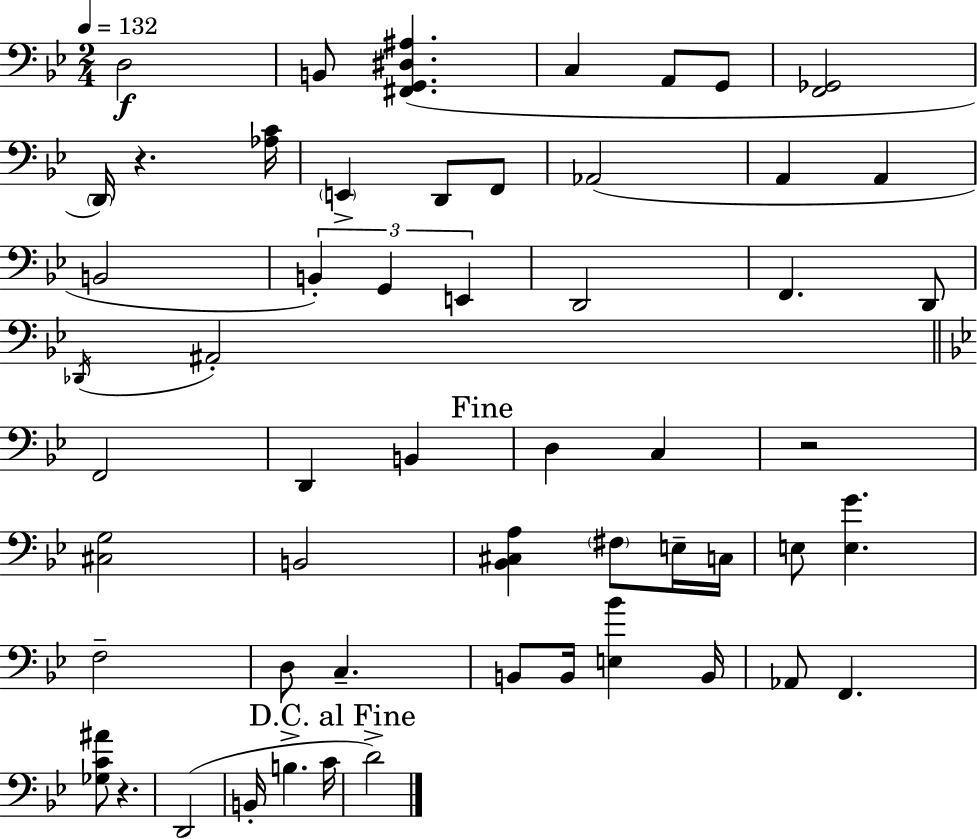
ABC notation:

X:1
T:
M:2/4
L:1/8
Q:1/4=132
K:Gm clef=bass
!f!D,4 | =B,, ([^F,,G,,^D,^A,]3 | C,2 A,, G,, | [F,,_G,,]4 |
D,,/2) z3 [_A,C]/2 | !accent!=E,,2 D,, F,, | (_A,,4 | A,,2 A,,2 |
=B,,4 | (3.=B,,2) G,,2 =E,,2 | D,,4 | F,,3 D,, |
{/_D,,/2} .^A,,4 ||
K:Gm clef=bass
F,,4 | D,,2 =B,,2 "^Fine"| D,2 C,2 | z4 |
[^C,G,]4 | =B,,4 | [B,,^C,A,]2 ^F, !tenuto!=E,/2 =C,/2 | =E, [=E,G]3 |
!tenuto!F,4 | D, !tenuto!C,3 | =B,, =B,,/2 [=E,_B]2 =B,,/2 | _A,, F,,3 |
[_G,C^A] z3 | (D,,4 | .=B,,/2 !accent!=B,3 C/2 | !accent!D4) "^D.C. al Fine"|]